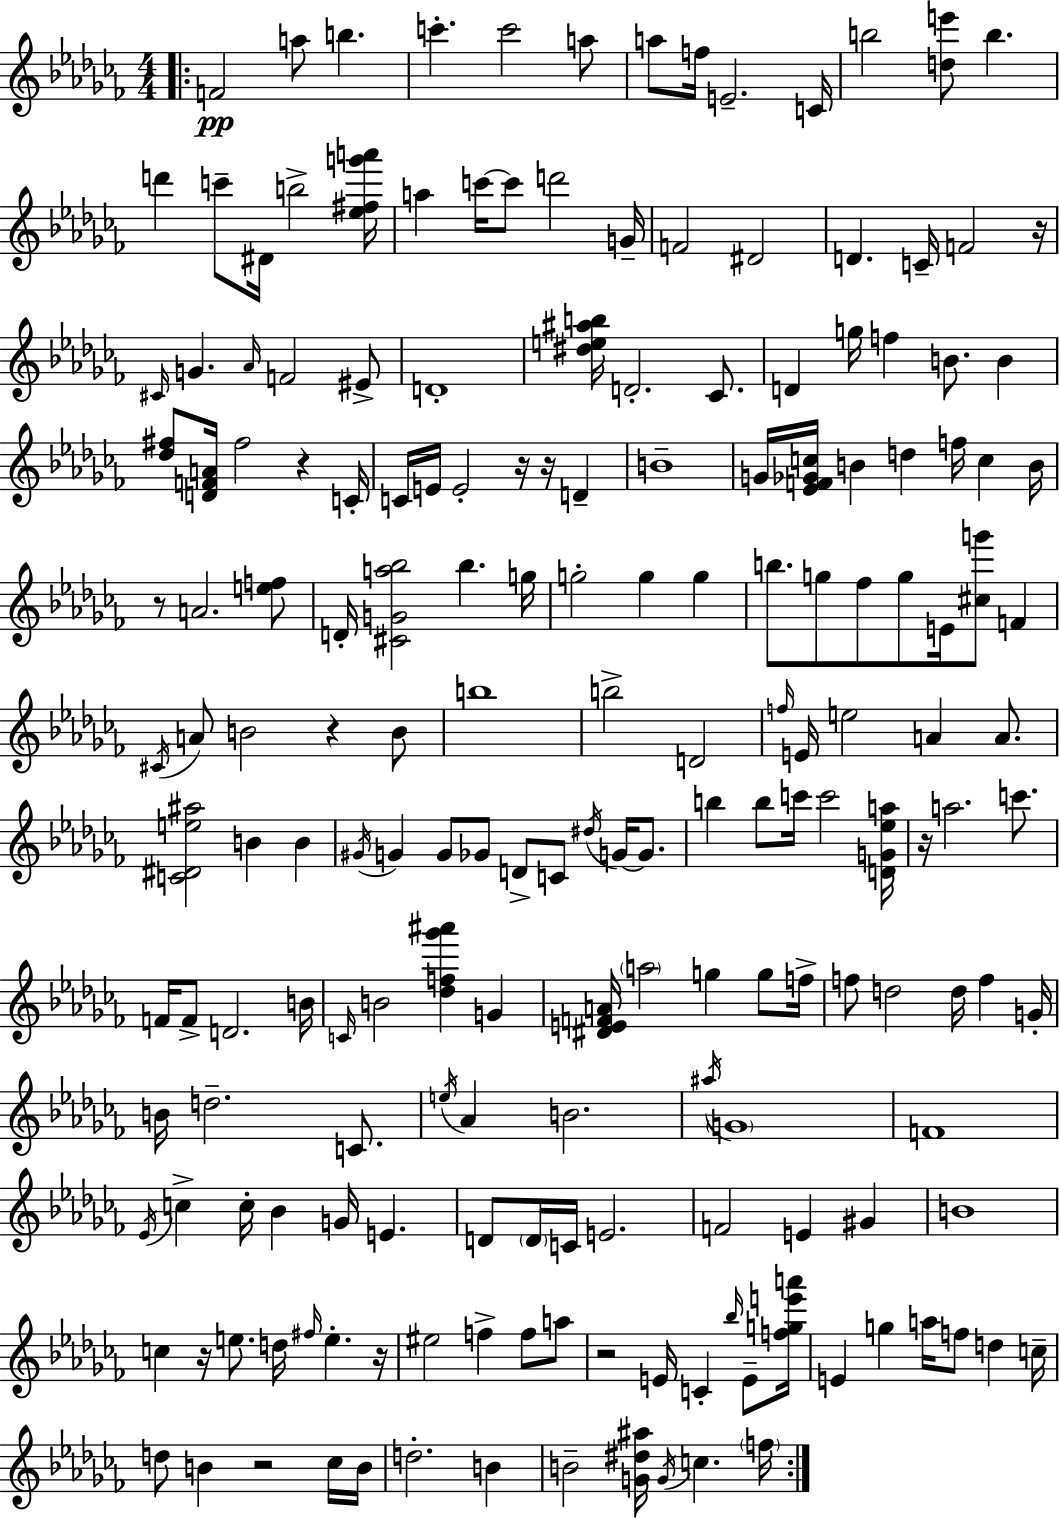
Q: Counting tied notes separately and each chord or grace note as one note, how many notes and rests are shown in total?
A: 188